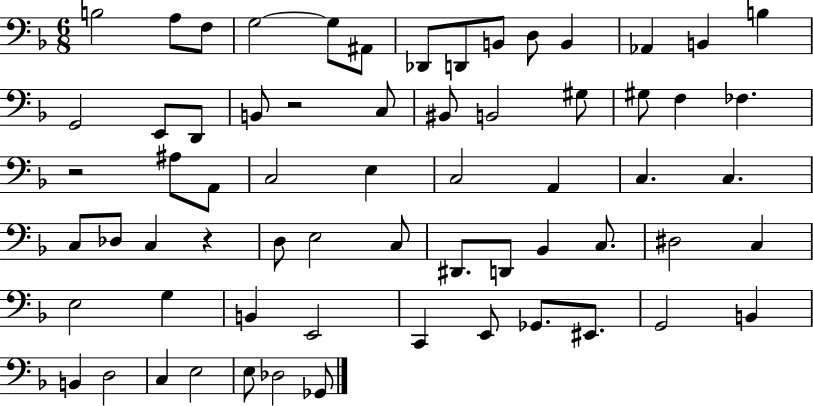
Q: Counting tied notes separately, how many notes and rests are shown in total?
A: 65